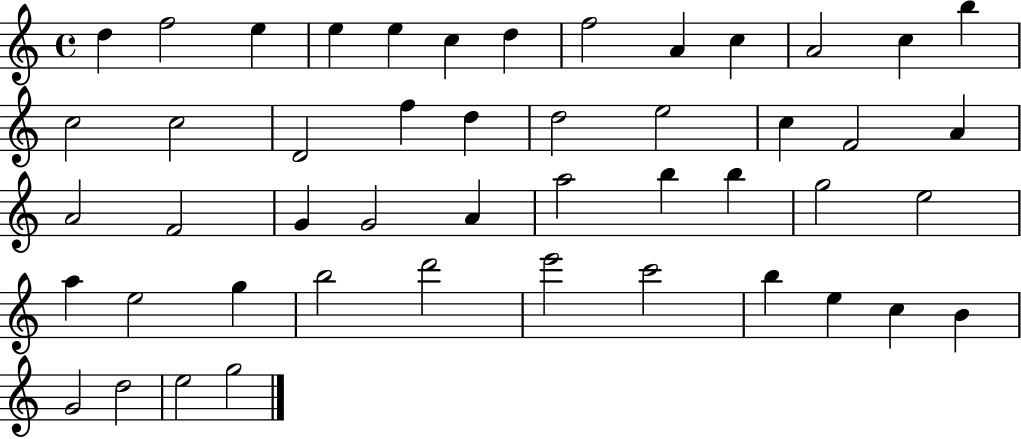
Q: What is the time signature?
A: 4/4